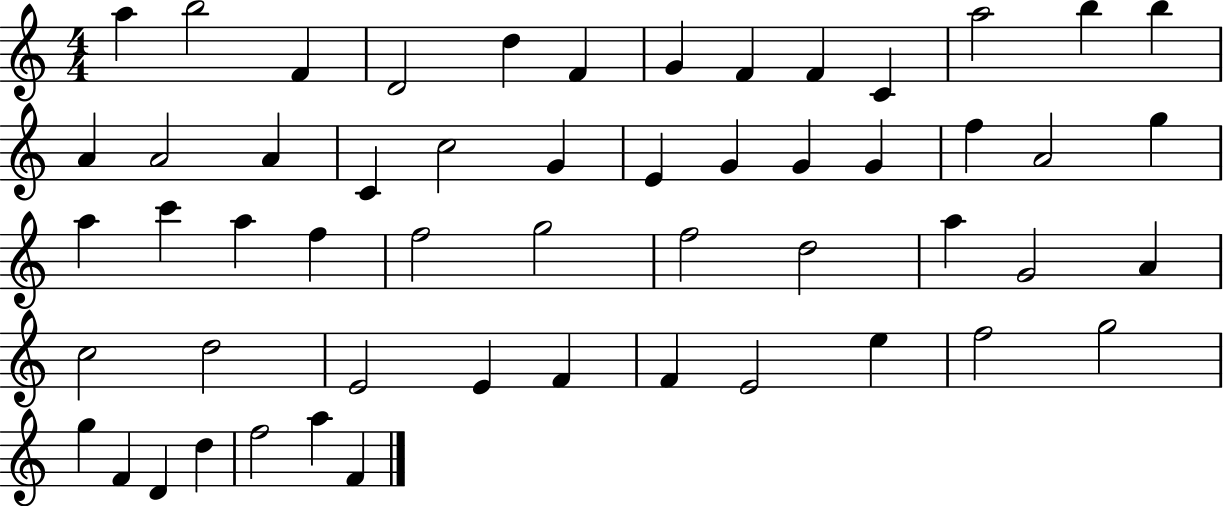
A5/q B5/h F4/q D4/h D5/q F4/q G4/q F4/q F4/q C4/q A5/h B5/q B5/q A4/q A4/h A4/q C4/q C5/h G4/q E4/q G4/q G4/q G4/q F5/q A4/h G5/q A5/q C6/q A5/q F5/q F5/h G5/h F5/h D5/h A5/q G4/h A4/q C5/h D5/h E4/h E4/q F4/q F4/q E4/h E5/q F5/h G5/h G5/q F4/q D4/q D5/q F5/h A5/q F4/q